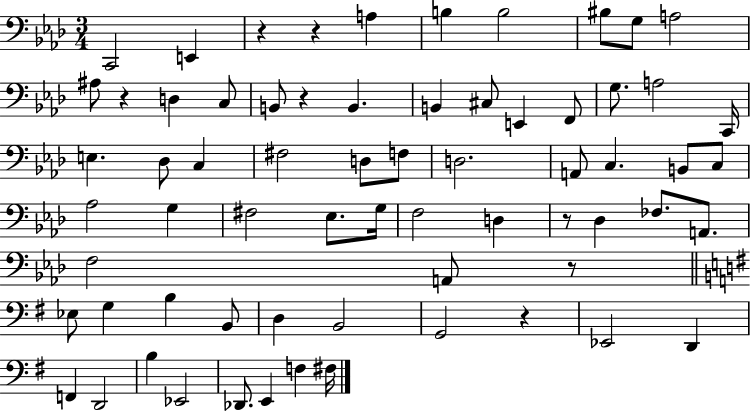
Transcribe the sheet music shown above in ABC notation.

X:1
T:
M:3/4
L:1/8
K:Ab clef=bass
C,,4 =E,,2 | z2 z2 =A,2 | =B,2 =B,4 | ^B, G, =A,4 |
^A, z2 =D,2 C, | =B,, z2 =B,,3 | =B,,2 ^C, =E,,2 F,, | G,3/2 =A,4 C,,/2 |
=E,3 D, C,2 | ^F,4 =D, =F, | =D,6 | =A,, C,3 =B,, C, |
A,4 G,2 | ^F,4 E,3/2 G,/2 | F,4 =D,2 | z D,2 _F,3/2 =A,,3/2 |
F,4 =A,, z ||
K:G clef=bass
_E, G,2 B,2 B,, | D,2 B,,4 | G,,4 z2 | _E,,4 D,,2 |
=F,,2 D,,4 | B,2 _E,,4 | _D,,3/2 E,,2 =F,2 ^F,/2 |]